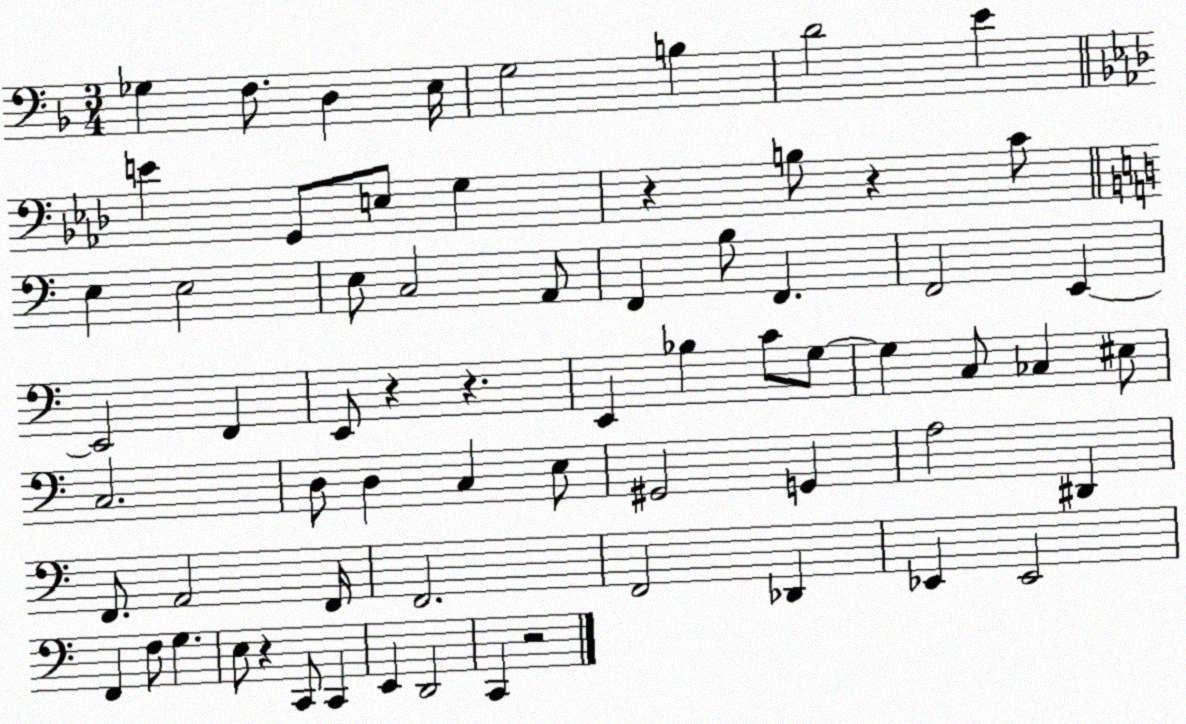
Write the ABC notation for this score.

X:1
T:
M:3/4
L:1/8
K:F clef=bass
_G,2 F,3/2 D,2 E,/2 | G,4 =B,2 | D4 E2 ||
K:Ab clef=bass
=E2 G,, =E, G,2 | z2 =B, z2 C ||
K:Am clef=bass
E,2 E,4 | E, C,4 A,, | F,,2 B, F,,3 | F,,4 E,,2- |
E,,4 F,,2 | E,, z2 z3 | E,,2 _B,2 C G,- | G,2 C, _C,2 ^E, |
C,6 | D, D,2 C,2 E, | ^G,,4 =G,,2 | A,4 ^D,,2 |
F,,3/2 A,,4 F,,/2 | F,,6 | F,,4 _D,,2 | _E,,2 _E,,4 |
F,,2 F, G,3 | E, z2 C,, C,,2 | E,,2 D,,4 | C,,2 z4 |]